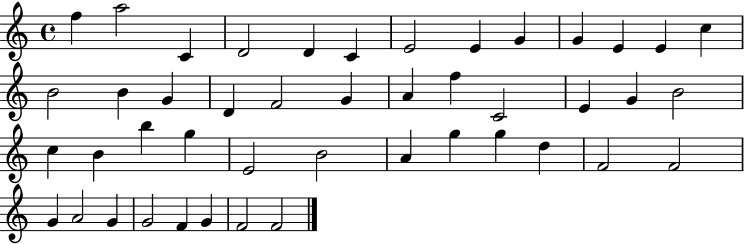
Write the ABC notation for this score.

X:1
T:
M:C
L:1/8
K:C
f2 a4 C2 | D4 D2 C2 | E4 E2 G2 | G2 E2 E2 c2 |
B4 B2 G2 | D2 F4 G2 | A2 f2 C4 | E2 G2 B4 |
c2 B2 b2 g2 | E4 B4 | A2 g2 g2 d2 | F4 F4 |
G2 A4 G2 | G4 F2 G2 | F4 F4 |]